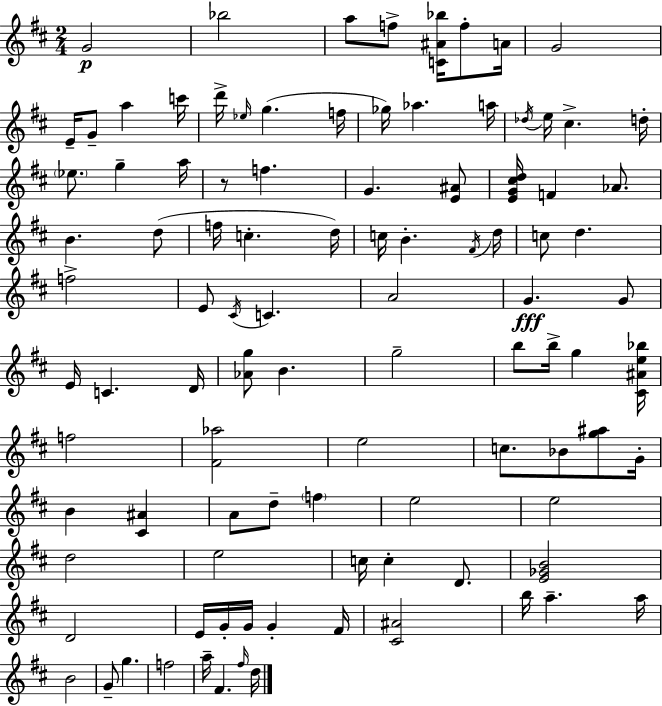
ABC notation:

X:1
T:
M:2/4
L:1/8
K:D
!p!G4 | _b4 | a !accent!=f [=C^A_b]/2 .=f =A/2 | G4 |
!tenuto!E/2 !tenuto!G a2 =c'/2 | !accent!d'/2 {_e/2} (g3 =f/2 | _g/2) _a3 =a/2 | {/_d/2} e/2 !accent!c3 .=d/2 |
_e3/2 !tenuto!g2 a/2 | z =f3 | G3 [E^A] | [EGcd]/2 =F2 _A3/2 |
B3 (d | =f/2 .=c3 d/2) | =c/2 .B3 {/F/2} d/2 | =c d3 |
!accent!=f4 | E {/C/2} =C3 | A4 | !fff!G3 G |
E/2 =C3 D/2 | [_Ag] B3 | !tenuto!g4 | b !accent!b/2 g2 [C^Ae_b]/2 |
=f4 | [F_a]4 | e4 | =c3/2 _B [g^a] .G/2 |
B2 [C^A]2 | A !tenuto!d =f2 | e4 | e4 |
d4 | e4 | =c/2 .=c2 D3/2 | [E_GB]4 |
D4 | E/2 .G/2 G/2 .G2 F/2 | [C^A]4 | b/2 !tenuto!a3 a/2 |
B4 | !tenuto!G g3 | =f4 | !tenuto!a/2 F3 {f/2} d/2 |]